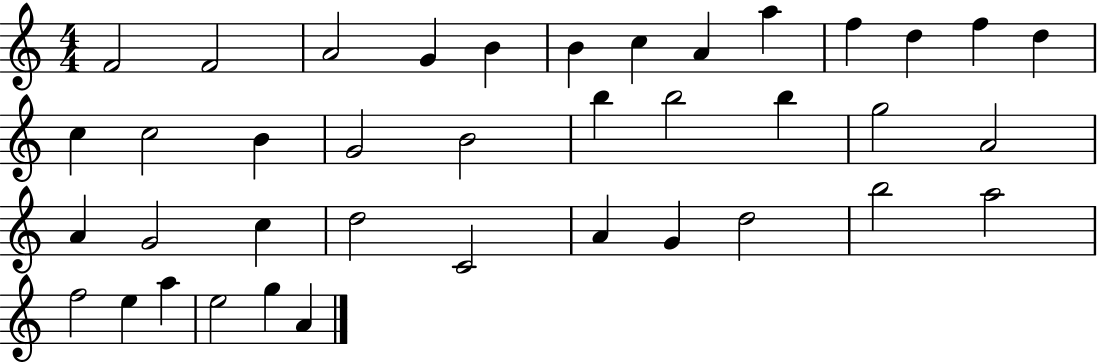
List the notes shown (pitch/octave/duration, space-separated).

F4/h F4/h A4/h G4/q B4/q B4/q C5/q A4/q A5/q F5/q D5/q F5/q D5/q C5/q C5/h B4/q G4/h B4/h B5/q B5/h B5/q G5/h A4/h A4/q G4/h C5/q D5/h C4/h A4/q G4/q D5/h B5/h A5/h F5/h E5/q A5/q E5/h G5/q A4/q